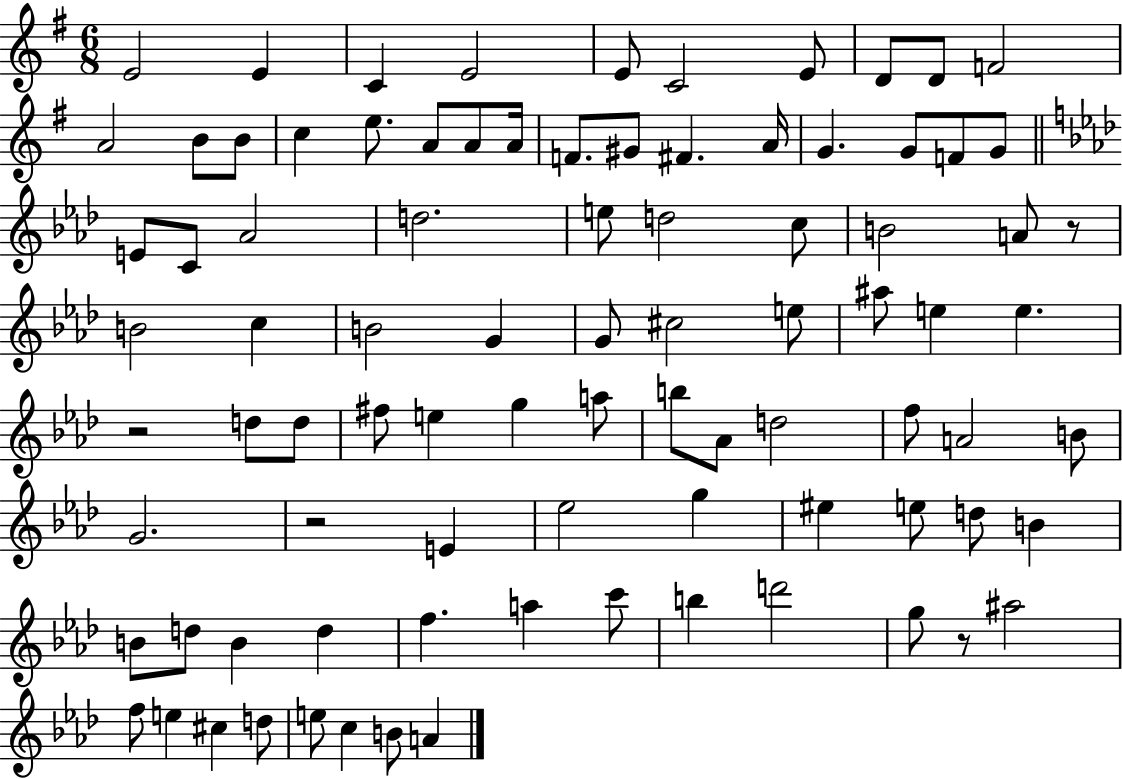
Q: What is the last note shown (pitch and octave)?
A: A4